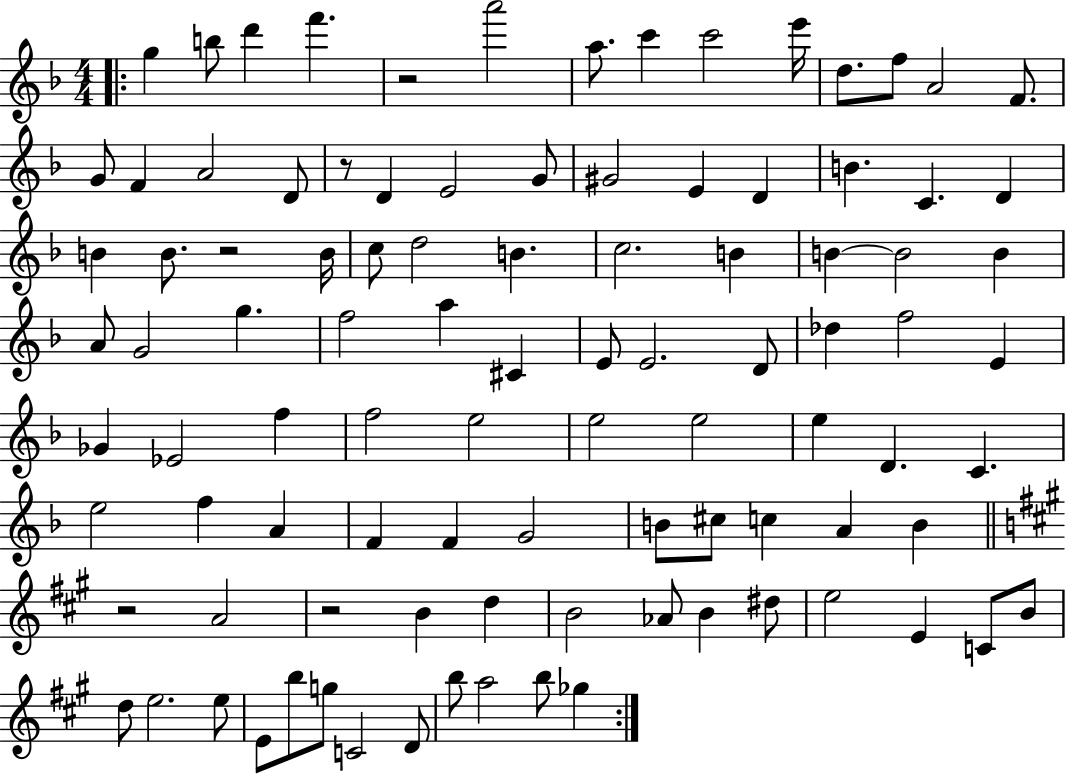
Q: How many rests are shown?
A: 5